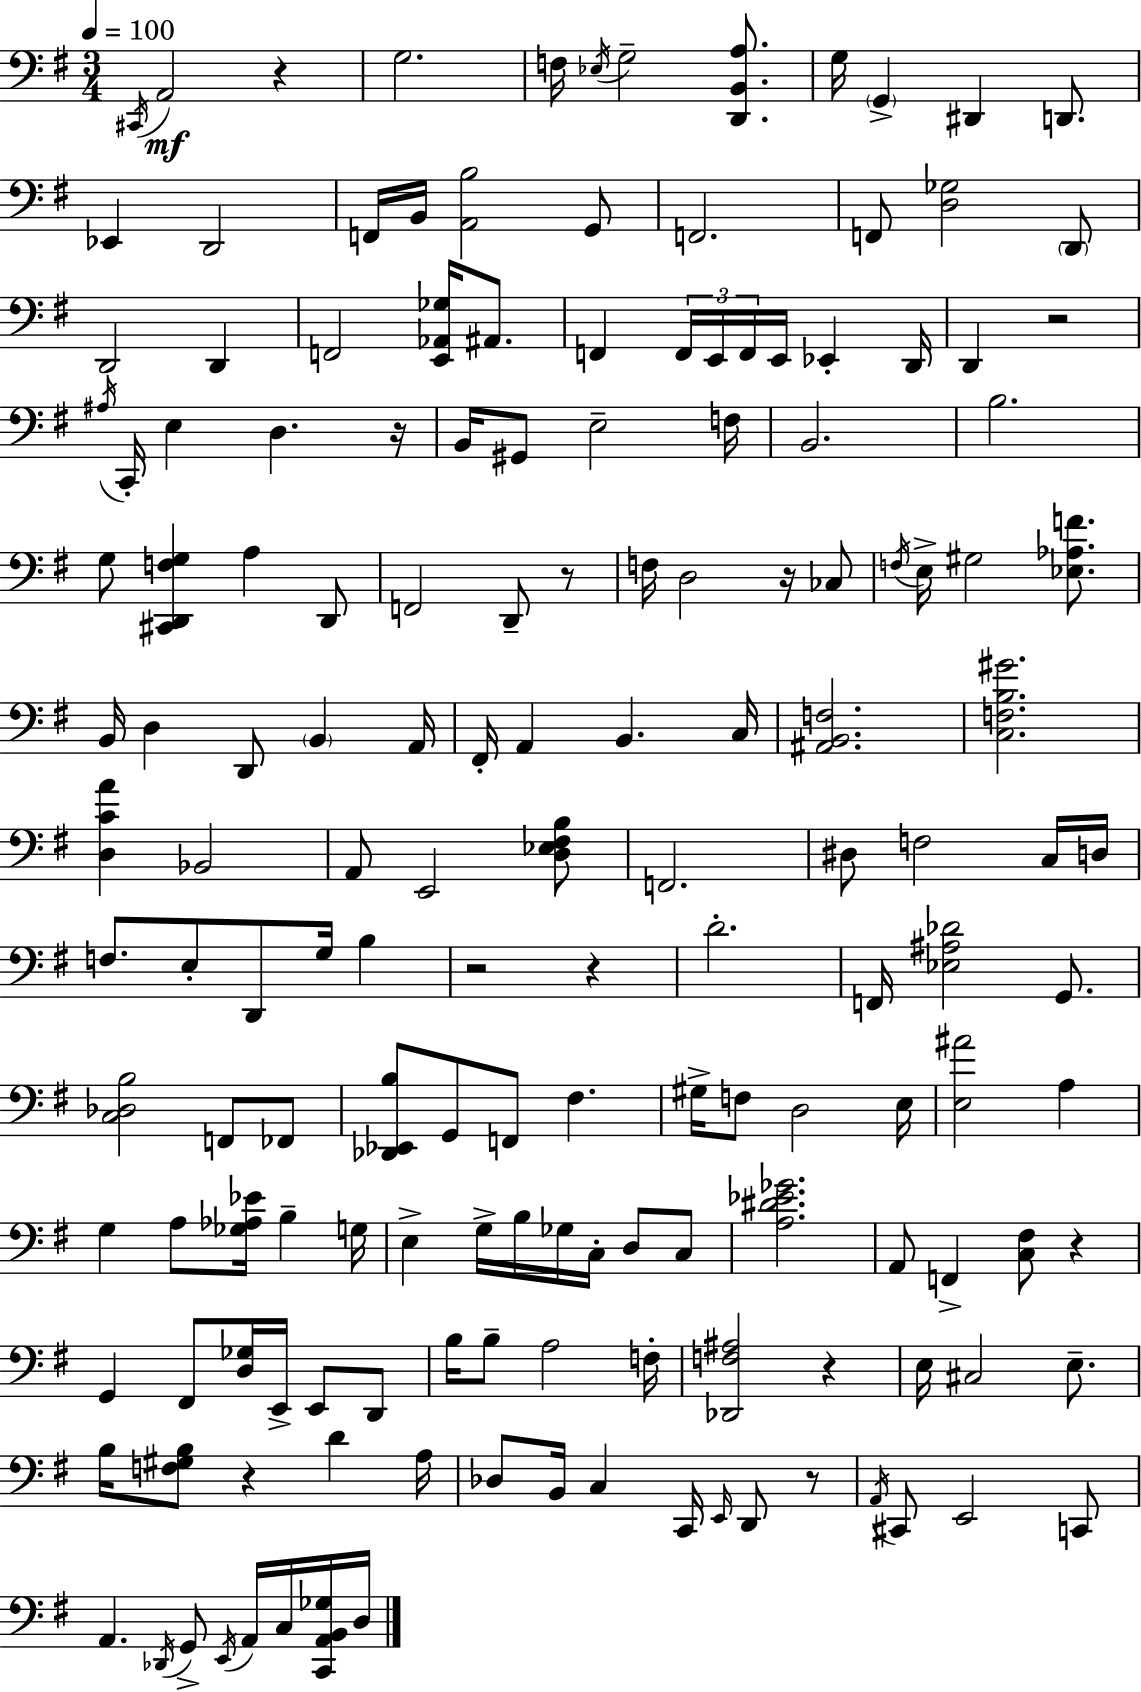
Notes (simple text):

{C#2/s} A2/h R/q G3/h. F3/s {Eb3/s} G3/h [D2,B2,A3]/e. G3/s G2/q D#2/q D2/e. Eb2/q D2/h F2/s B2/s [A2,B3]/h G2/e F2/h. F2/e [D3,Gb3]/h D2/e D2/h D2/q F2/h [E2,Ab2,Gb3]/s A#2/e. F2/q 3(F2/s E2/s F2/s) E2/s Eb2/q D2/s D2/q R/h {A#3/s} C2/s E3/q D3/q. R/s B2/s G#2/e E3/h F3/s B2/h. B3/h. G3/e [C#2,D2,F3,G3]/q A3/q D2/e F2/h D2/e R/e F3/s D3/h R/s Cb3/e {F3/s} E3/s G#3/h [Eb3,Ab3,F4]/e. B2/s D3/q D2/e B2/q A2/s F#2/s A2/q B2/q. C3/s [A#2,B2,F3]/h. [C3,F3,B3,G#4]/h. [D3,C4,A4]/q Bb2/h A2/e E2/h [D3,Eb3,F#3,B3]/e F2/h. D#3/e F3/h C3/s D3/s F3/e. E3/e D2/e G3/s B3/q R/h R/q D4/h. F2/s [Eb3,A#3,Db4]/h G2/e. [C3,Db3,B3]/h F2/e Fb2/e [Db2,Eb2,B3]/e G2/e F2/e F#3/q. G#3/s F3/e D3/h E3/s [E3,A#4]/h A3/q G3/q A3/e [Gb3,Ab3,Eb4]/s B3/q G3/s E3/q G3/s B3/s Gb3/s C3/s D3/e C3/e [A3,D#4,Eb4,Gb4]/h. A2/e F2/q [C3,F#3]/e R/q G2/q F#2/e [D3,Gb3]/s E2/s E2/e D2/e B3/s B3/e A3/h F3/s [Db2,F3,A#3]/h R/q E3/s C#3/h E3/e. B3/s [F3,G#3,B3]/e R/q D4/q A3/s Db3/e B2/s C3/q C2/s {E2/s} D2/e R/e {A2/s} C#2/e E2/h C2/e A2/q. {Db2/s} G2/e {E2/s} A2/s C3/s [C2,A2,B2,Gb3]/s D3/s